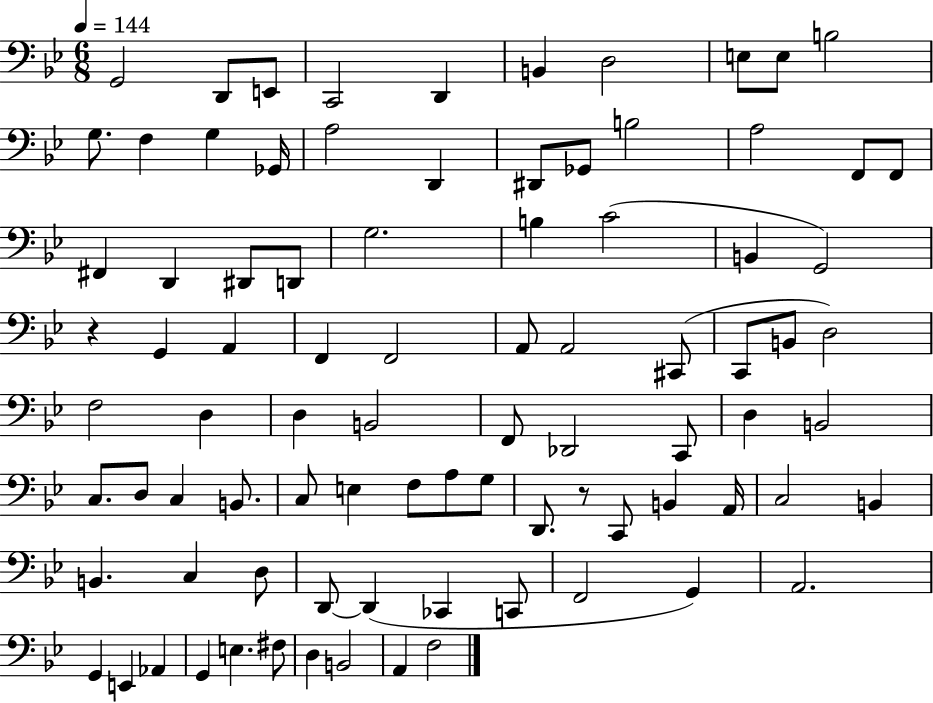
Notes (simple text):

G2/h D2/e E2/e C2/h D2/q B2/q D3/h E3/e E3/e B3/h G3/e. F3/q G3/q Gb2/s A3/h D2/q D#2/e Gb2/e B3/h A3/h F2/e F2/e F#2/q D2/q D#2/e D2/e G3/h. B3/q C4/h B2/q G2/h R/q G2/q A2/q F2/q F2/h A2/e A2/h C#2/e C2/e B2/e D3/h F3/h D3/q D3/q B2/h F2/e Db2/h C2/e D3/q B2/h C3/e. D3/e C3/q B2/e. C3/e E3/q F3/e A3/e G3/e D2/e. R/e C2/e B2/q A2/s C3/h B2/q B2/q. C3/q D3/e D2/e D2/q Cb2/q C2/e F2/h G2/q A2/h. G2/q E2/q Ab2/q G2/q E3/q. F#3/e D3/q B2/h A2/q F3/h